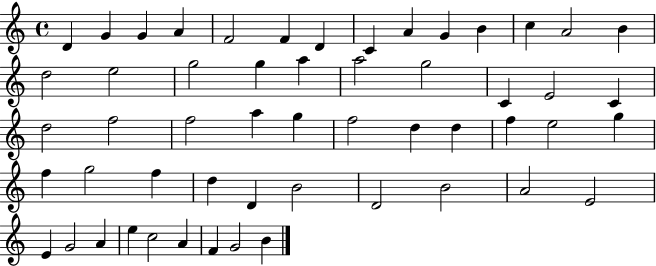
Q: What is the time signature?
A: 4/4